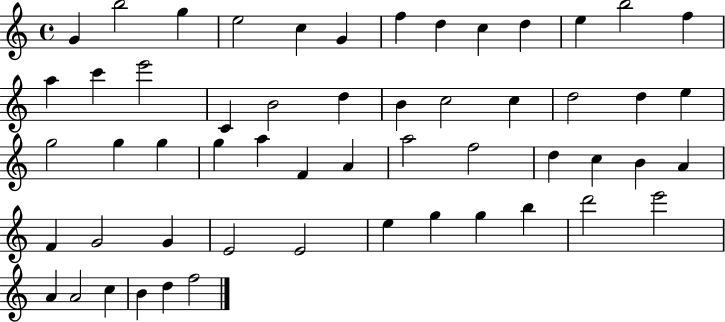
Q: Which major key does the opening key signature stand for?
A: C major